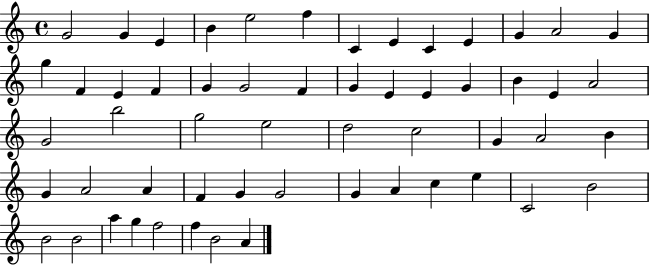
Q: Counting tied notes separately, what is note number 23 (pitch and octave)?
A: E4